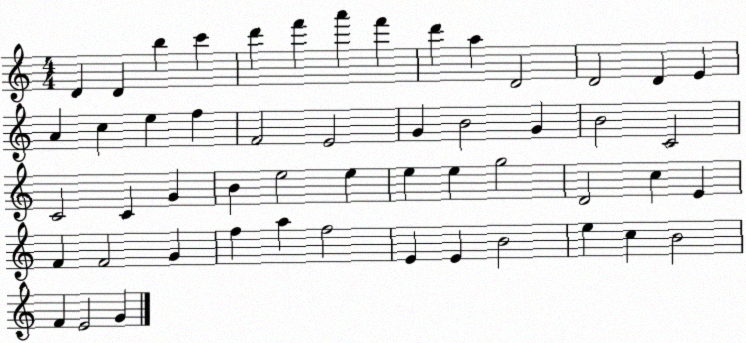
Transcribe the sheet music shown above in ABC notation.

X:1
T:
M:4/4
L:1/8
K:C
D2 D2 b2 c'2 | d'2 f'2 a'2 f'2 | d'2 a2 D4 | D4 D2 E2 |
A2 c2 e2 f2 | F4 E4 | G2 B4 G2 | B4 C4 |
C4 C2 G2 | B2 e4 e2 | e2 e2 g4 | D4 c2 E2 |
F2 F4 G2 | f2 a2 f4 | E2 E2 B4 | e2 c2 B4 |
F2 E4 G2 |]